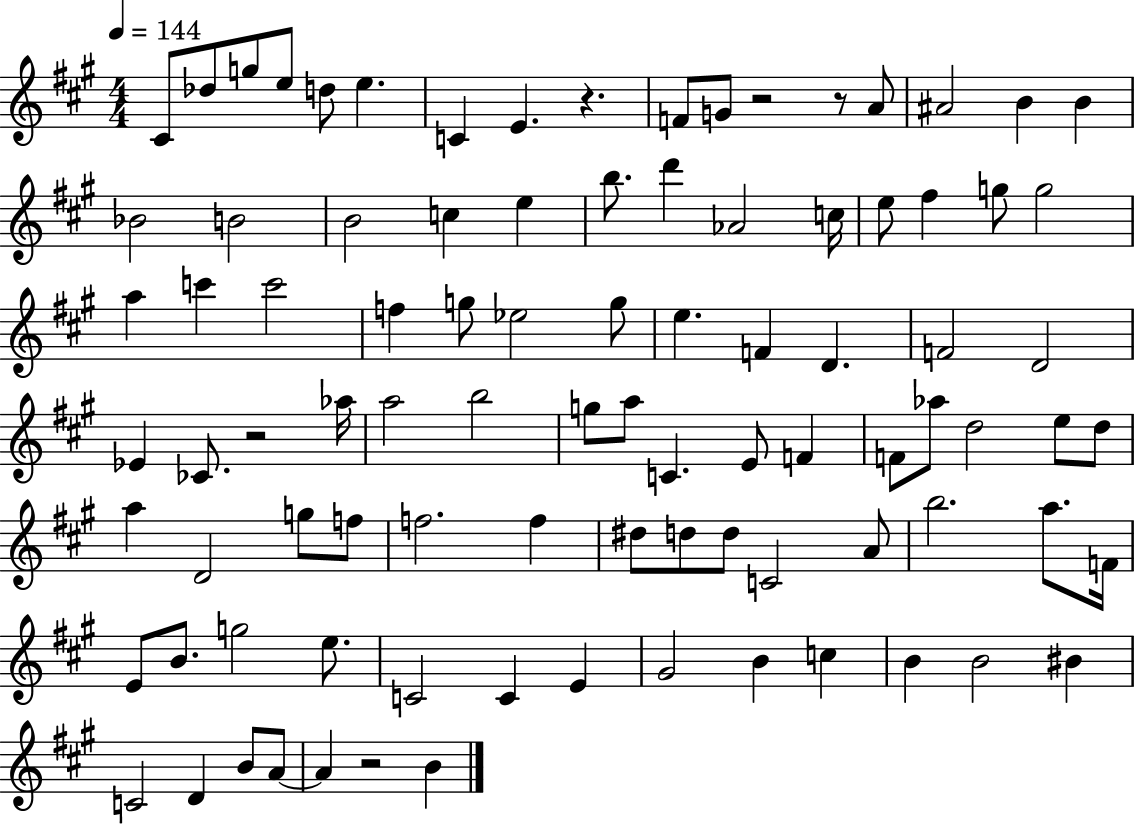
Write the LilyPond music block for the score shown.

{
  \clef treble
  \numericTimeSignature
  \time 4/4
  \key a \major
  \tempo 4 = 144
  cis'8 des''8 g''8 e''8 d''8 e''4. | c'4 e'4. r4. | f'8 g'8 r2 r8 a'8 | ais'2 b'4 b'4 | \break bes'2 b'2 | b'2 c''4 e''4 | b''8. d'''4 aes'2 c''16 | e''8 fis''4 g''8 g''2 | \break a''4 c'''4 c'''2 | f''4 g''8 ees''2 g''8 | e''4. f'4 d'4. | f'2 d'2 | \break ees'4 ces'8. r2 aes''16 | a''2 b''2 | g''8 a''8 c'4. e'8 f'4 | f'8 aes''8 d''2 e''8 d''8 | \break a''4 d'2 g''8 f''8 | f''2. f''4 | dis''8 d''8 d''8 c'2 a'8 | b''2. a''8. f'16 | \break e'8 b'8. g''2 e''8. | c'2 c'4 e'4 | gis'2 b'4 c''4 | b'4 b'2 bis'4 | \break c'2 d'4 b'8 a'8~ | a'4 r2 b'4 | \bar "|."
}